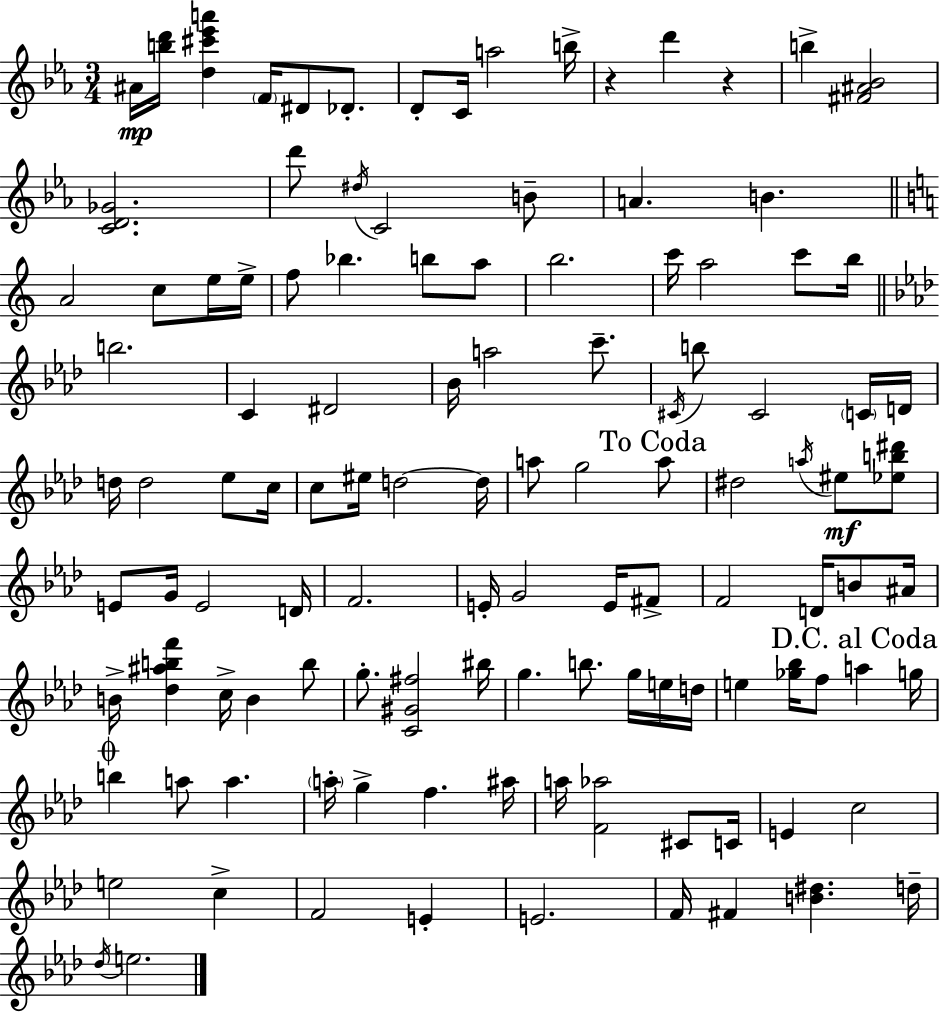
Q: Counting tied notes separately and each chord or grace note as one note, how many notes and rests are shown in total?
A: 116